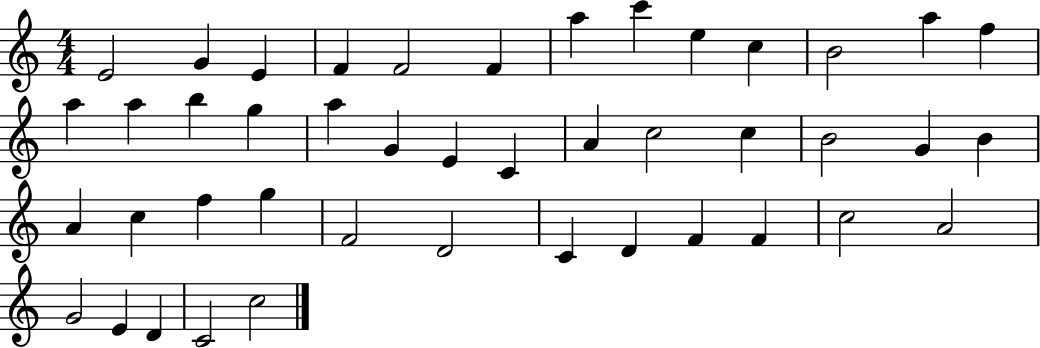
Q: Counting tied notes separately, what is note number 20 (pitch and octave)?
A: E4